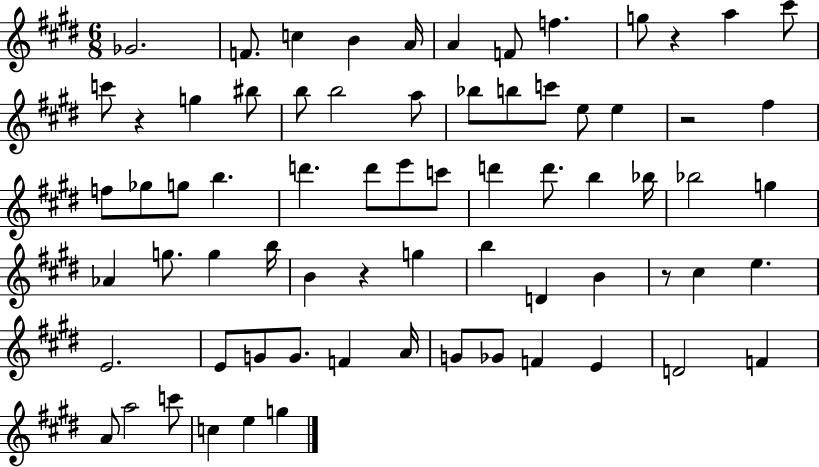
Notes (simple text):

Gb4/h. F4/e. C5/q B4/q A4/s A4/q F4/e F5/q. G5/e R/q A5/q C#6/e C6/e R/q G5/q B#5/e B5/e B5/h A5/e Bb5/e B5/e C6/e E5/e E5/q R/h F#5/q F5/e Gb5/e G5/e B5/q. D6/q. D6/e E6/e C6/e D6/q D6/e. B5/q Bb5/s Bb5/h G5/q Ab4/q G5/e. G5/q B5/s B4/q R/q G5/q B5/q D4/q B4/q R/e C#5/q E5/q. E4/h. E4/e G4/e G4/e. F4/q A4/s G4/e Gb4/e F4/q E4/q D4/h F4/q A4/e A5/h C6/e C5/q E5/q G5/q